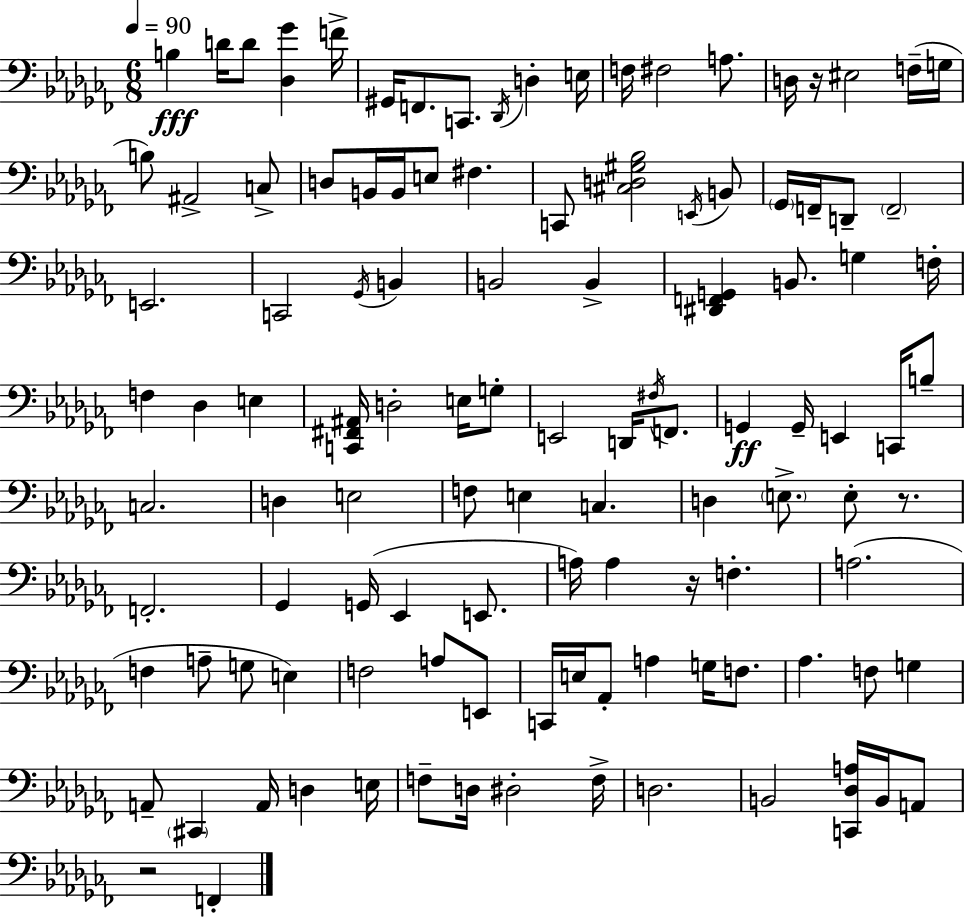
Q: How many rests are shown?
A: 4